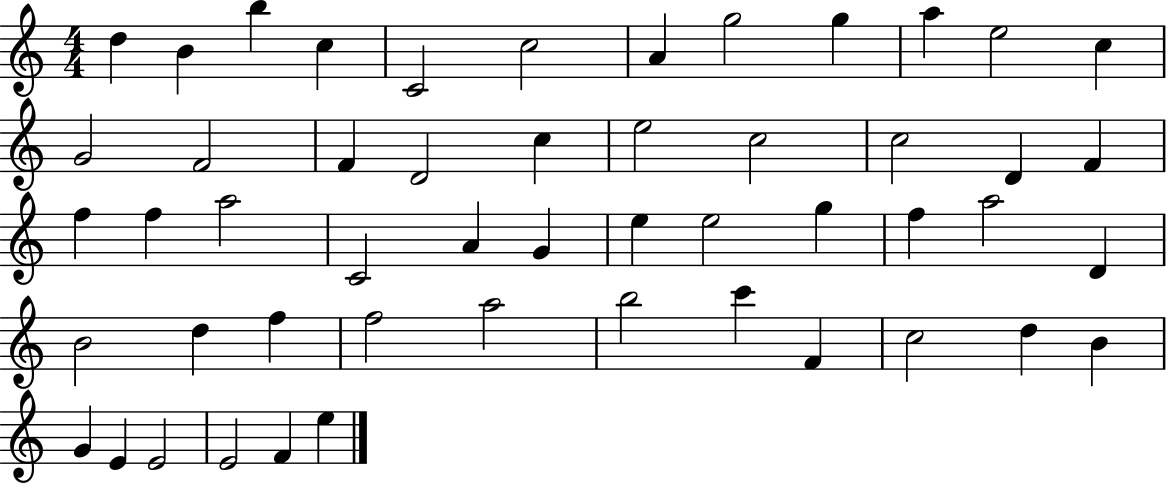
{
  \clef treble
  \numericTimeSignature
  \time 4/4
  \key c \major
  d''4 b'4 b''4 c''4 | c'2 c''2 | a'4 g''2 g''4 | a''4 e''2 c''4 | \break g'2 f'2 | f'4 d'2 c''4 | e''2 c''2 | c''2 d'4 f'4 | \break f''4 f''4 a''2 | c'2 a'4 g'4 | e''4 e''2 g''4 | f''4 a''2 d'4 | \break b'2 d''4 f''4 | f''2 a''2 | b''2 c'''4 f'4 | c''2 d''4 b'4 | \break g'4 e'4 e'2 | e'2 f'4 e''4 | \bar "|."
}